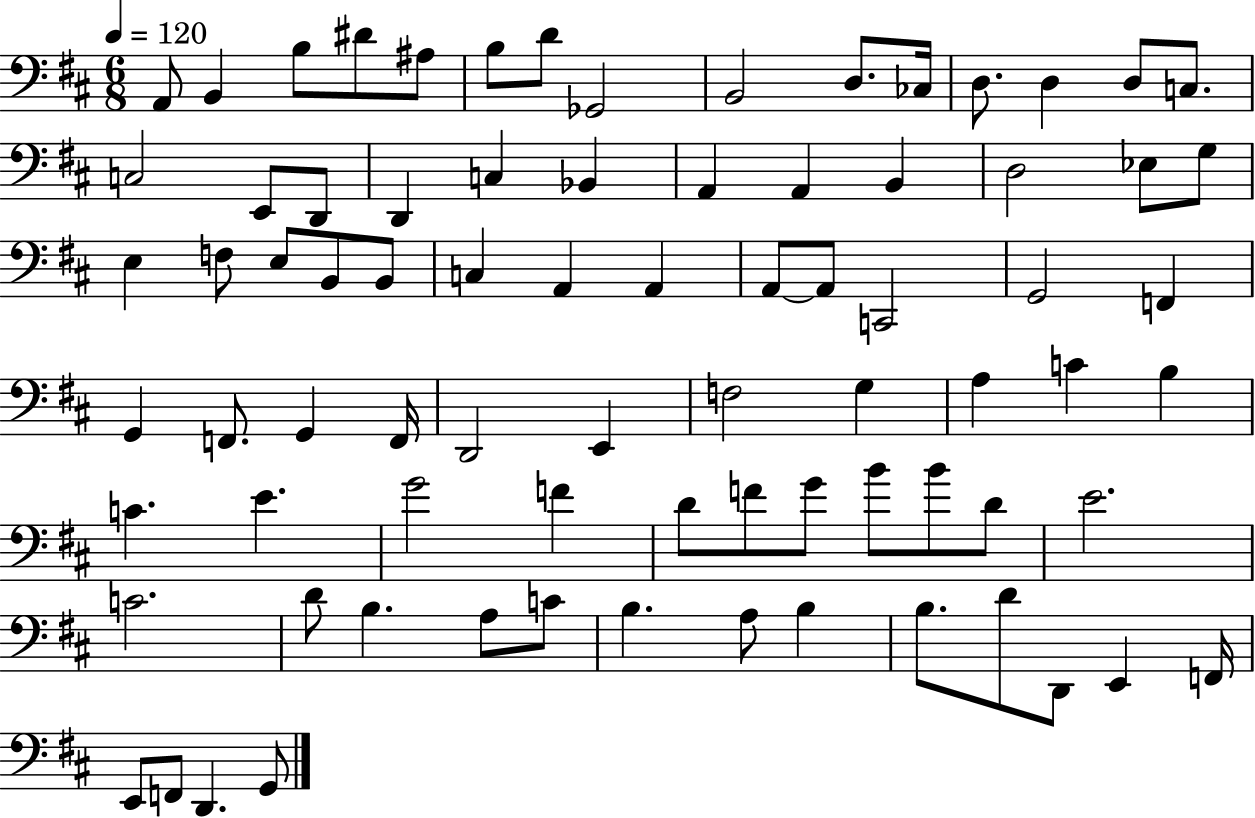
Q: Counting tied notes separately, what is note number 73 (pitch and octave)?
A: D2